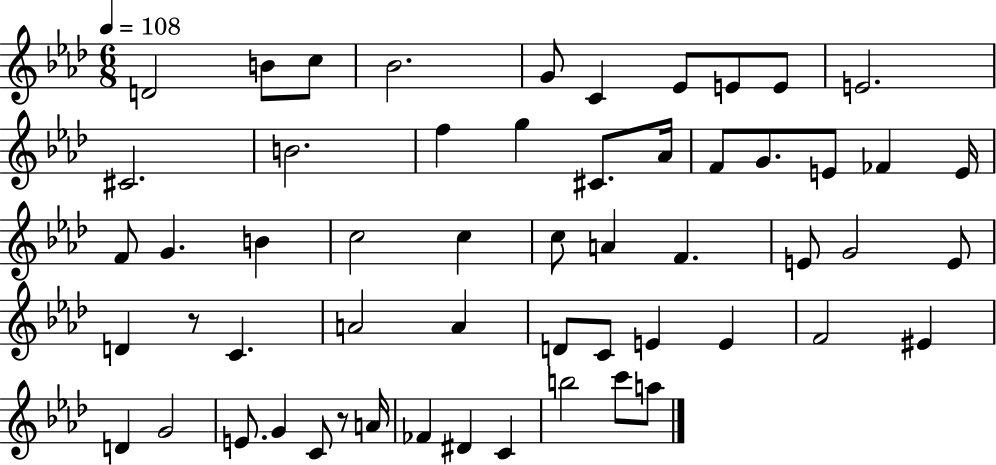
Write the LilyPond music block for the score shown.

{
  \clef treble
  \numericTimeSignature
  \time 6/8
  \key aes \major
  \tempo 4 = 108
  d'2 b'8 c''8 | bes'2. | g'8 c'4 ees'8 e'8 e'8 | e'2. | \break cis'2. | b'2. | f''4 g''4 cis'8. aes'16 | f'8 g'8. e'8 fes'4 e'16 | \break f'8 g'4. b'4 | c''2 c''4 | c''8 a'4 f'4. | e'8 g'2 e'8 | \break d'4 r8 c'4. | a'2 a'4 | d'8 c'8 e'4 e'4 | f'2 eis'4 | \break d'4 g'2 | e'8. g'4 c'8 r8 a'16 | fes'4 dis'4 c'4 | b''2 c'''8 a''8 | \break \bar "|."
}